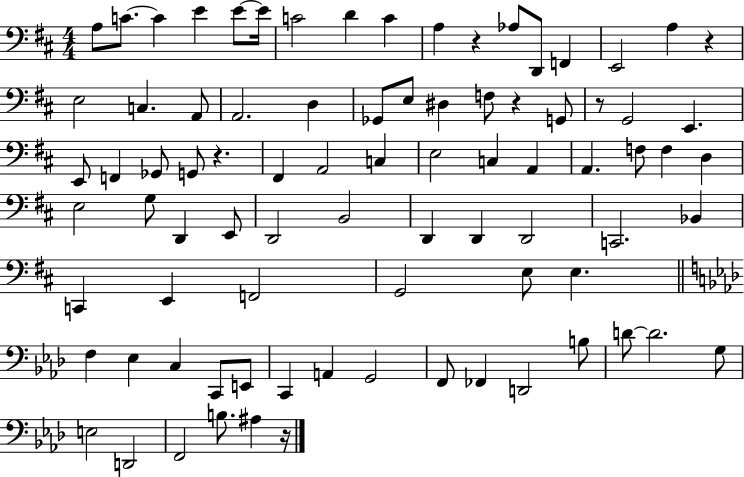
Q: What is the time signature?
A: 4/4